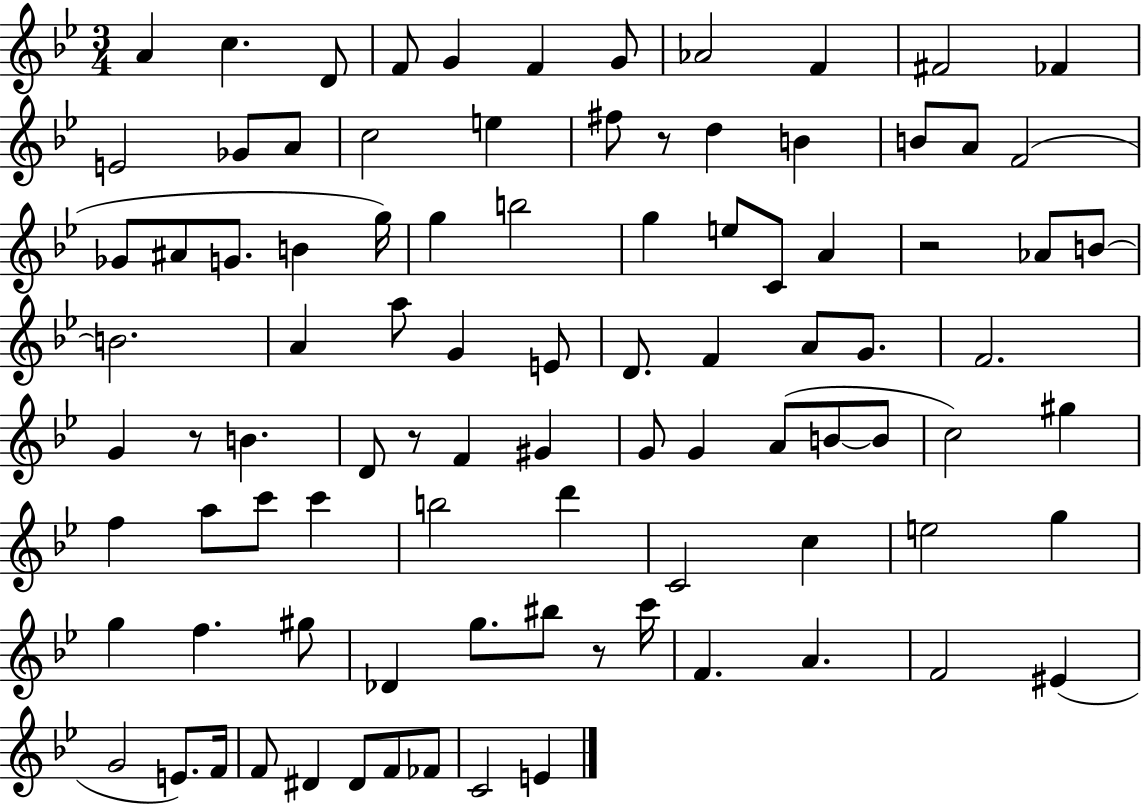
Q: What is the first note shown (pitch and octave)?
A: A4